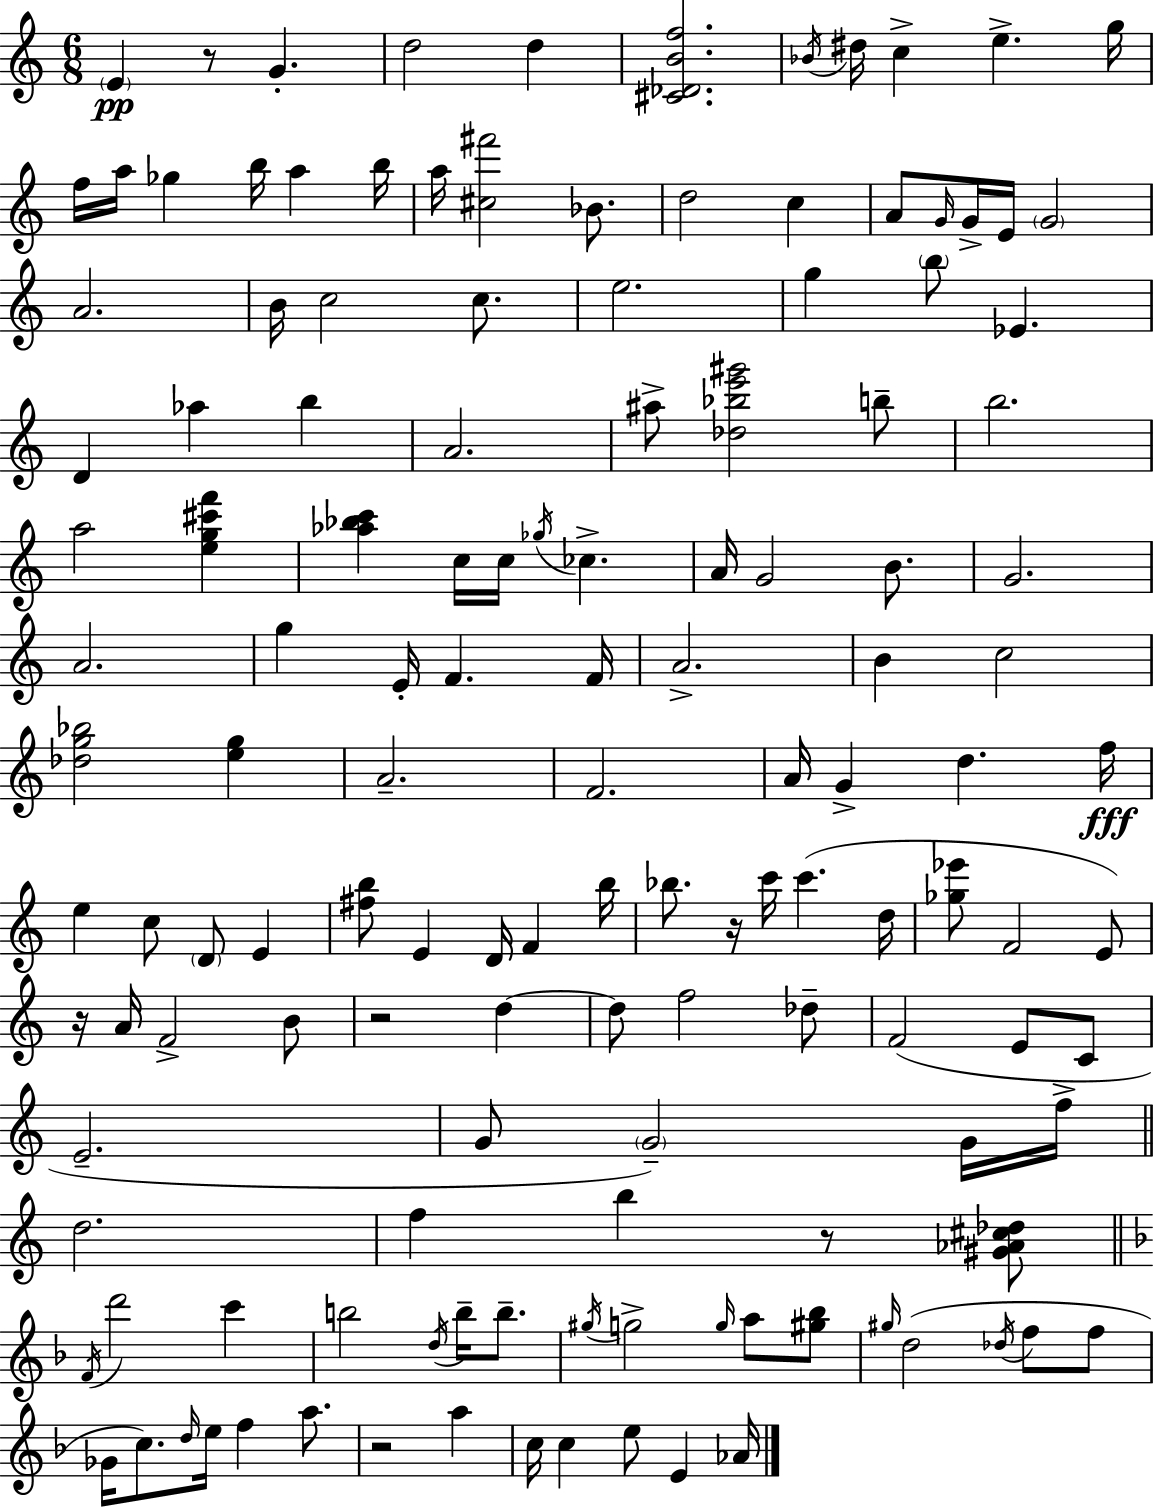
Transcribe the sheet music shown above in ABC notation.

X:1
T:
M:6/8
L:1/8
K:C
!pp!E2 z .G3 | d4 d2 | [^C_DBf]6 | {/_B/2} ^d/2 !accent!c2 !accent!e3 g/2 |
f/2 a/2 _g2 b/2 a2 b/2 | a/2 [^c^f']4 _B3/2 | d4 c2 | A {G/2} !accent!G/2 E/2 G4 |
A6 | B/2 c4 c3/2 | e6 | g2 b _E3 |
D2 _a2 b2 | A6 | !accent!^a [_d_be'^g']4 !tenuto!=b | b6 |
a4 [eg^c'f']2 | [_a_bc']2 c/2 c/2 {/_g/2} !accent!_c3 | A/2 G4 B3/2 | G6 |
A6 | g2 .E/2 F3 F/2 | !accent!A6 | B2 c4 |
[_dg_b]4 [eg]2 | !tenuto!A6 | F6 | A/2 !accent!G2 d3 !fff!f/2 |
e2 c D E2 | [^fb] E2 D/2 =F2 b/2 | _b3/2 z/2 c'/2 (c'3 d/2 | [_g_e'] F4 =E) |
z/2 A/2 !accent!F4 B | z4 d2- | d f4 !tenuto!_d | (F4 E C |
!tenuto!E6 | G !tenuto!G4) G/2 !accent!f/2 ||
K:C
d6 | f2 b2 z [^G_A^c_d] ||
K:Dm
{/F/2} d'4 c'2 | =b4 {/d/2} !tenuto!=b/2 !tenuto!=b3/2 | {/^g/2} !accent!=g4 {=g/2} a [^gb] | {^g/2} (d4 {/_d/2} f f |
_G/2 c3/2) {d/2} e/2 f2 a3/2 | z4 a2 | c/2 c2 e E2 _A/2 |]